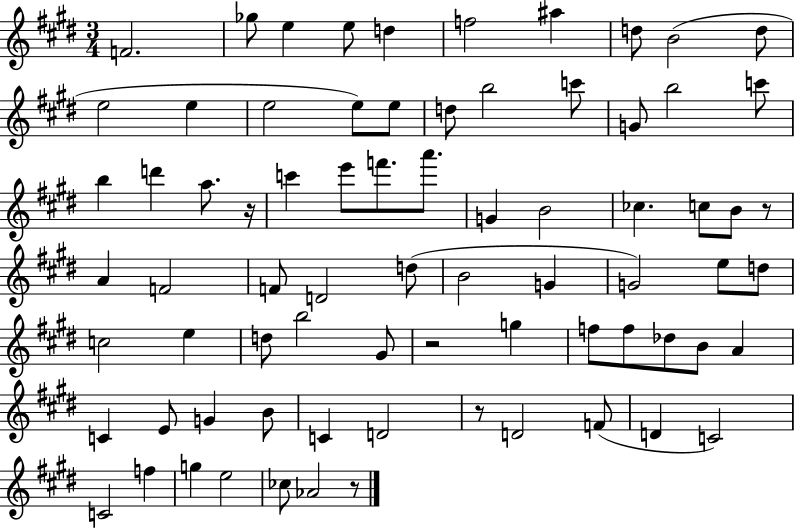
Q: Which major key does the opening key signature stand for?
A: E major